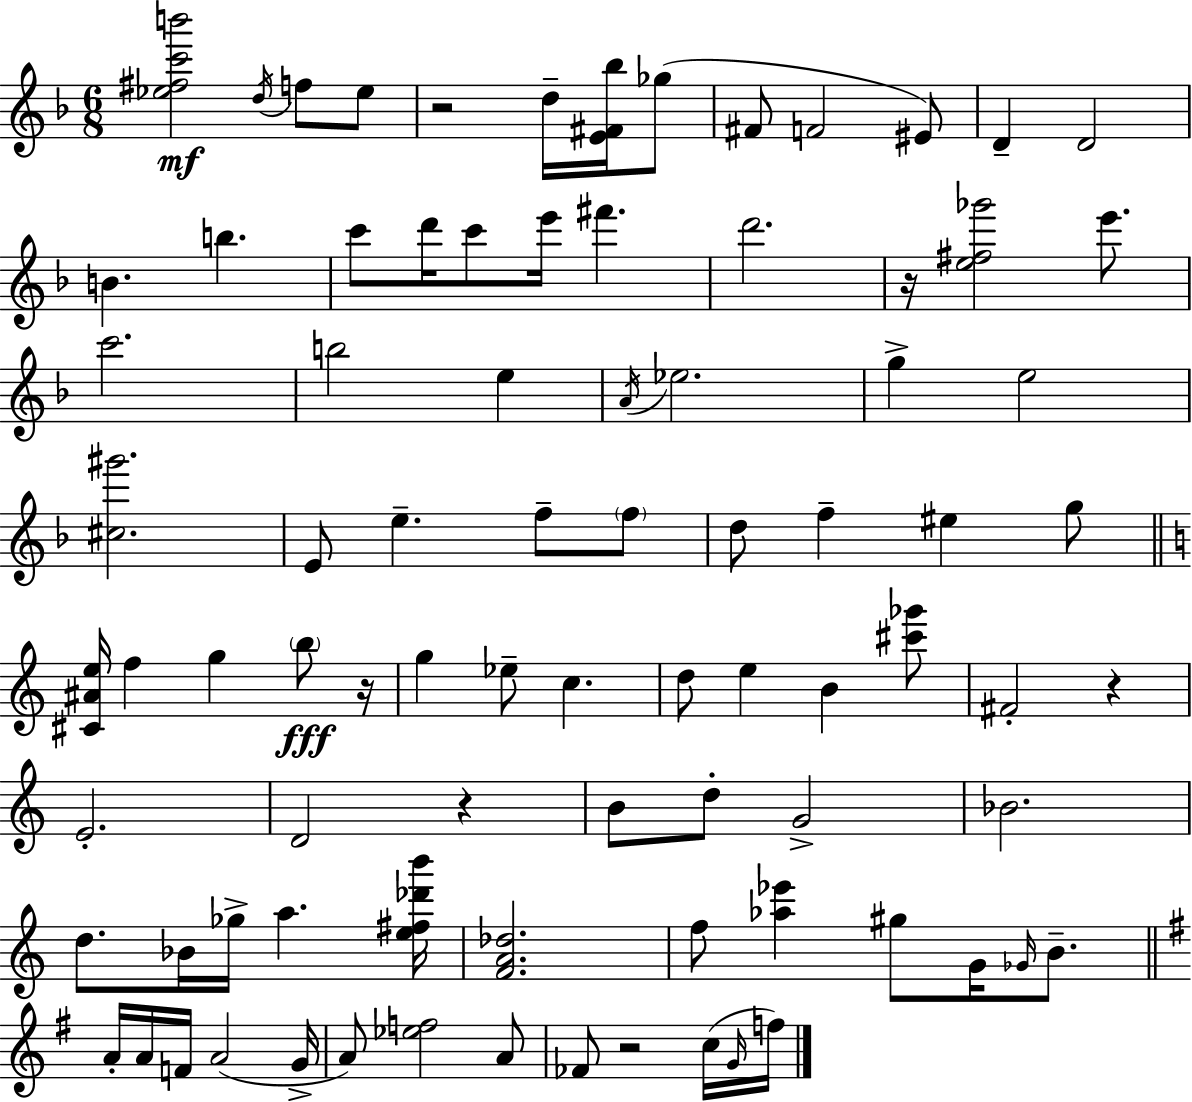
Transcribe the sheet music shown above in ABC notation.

X:1
T:
M:6/8
L:1/8
K:F
!mf![_e^fc'=b']4 {/d/2} =f _e | z4 !tenuto!d/2 [E^Fb]/2 (_g | ^F =F4 ^E) | !tenuto!D2 D4 |
=B3 =b3 | c' d'/2 c' e'/2 ^f'3 | d'6 | z/2 [e^f_g']4 e'3/2 |
c'6 | =b4 e2 | {/A/2} _e6 | !accent!g2 e4 |
[^c^g']6 | E !tenuto!e3 !tenuto!f f | d !tenuto!f2 ^e2 g ||
K:Am
[^C^Ae]/2 f2 g2 !fff!b z/2 | g2 !tenuto!_e c3 | d e2 B2 [^c'_g'] | .^F4 z2 |
.E6 | D4 z2 | B .d !accent!G4 | _B6 |
d3/2 _B/2 !accent!_g/2 a3 [e^f_d'=b']/2 | [FA_d]6 | f [_a_e']2 ^g =G/2 {_G/2} !tenuto!B3/2 ||
K:G
.A/2 A/2 =F/2 (A4 !accent!G/2 | A) [_e=f]4 A | _F z4 (c/2 {G/2} =f/2) |]